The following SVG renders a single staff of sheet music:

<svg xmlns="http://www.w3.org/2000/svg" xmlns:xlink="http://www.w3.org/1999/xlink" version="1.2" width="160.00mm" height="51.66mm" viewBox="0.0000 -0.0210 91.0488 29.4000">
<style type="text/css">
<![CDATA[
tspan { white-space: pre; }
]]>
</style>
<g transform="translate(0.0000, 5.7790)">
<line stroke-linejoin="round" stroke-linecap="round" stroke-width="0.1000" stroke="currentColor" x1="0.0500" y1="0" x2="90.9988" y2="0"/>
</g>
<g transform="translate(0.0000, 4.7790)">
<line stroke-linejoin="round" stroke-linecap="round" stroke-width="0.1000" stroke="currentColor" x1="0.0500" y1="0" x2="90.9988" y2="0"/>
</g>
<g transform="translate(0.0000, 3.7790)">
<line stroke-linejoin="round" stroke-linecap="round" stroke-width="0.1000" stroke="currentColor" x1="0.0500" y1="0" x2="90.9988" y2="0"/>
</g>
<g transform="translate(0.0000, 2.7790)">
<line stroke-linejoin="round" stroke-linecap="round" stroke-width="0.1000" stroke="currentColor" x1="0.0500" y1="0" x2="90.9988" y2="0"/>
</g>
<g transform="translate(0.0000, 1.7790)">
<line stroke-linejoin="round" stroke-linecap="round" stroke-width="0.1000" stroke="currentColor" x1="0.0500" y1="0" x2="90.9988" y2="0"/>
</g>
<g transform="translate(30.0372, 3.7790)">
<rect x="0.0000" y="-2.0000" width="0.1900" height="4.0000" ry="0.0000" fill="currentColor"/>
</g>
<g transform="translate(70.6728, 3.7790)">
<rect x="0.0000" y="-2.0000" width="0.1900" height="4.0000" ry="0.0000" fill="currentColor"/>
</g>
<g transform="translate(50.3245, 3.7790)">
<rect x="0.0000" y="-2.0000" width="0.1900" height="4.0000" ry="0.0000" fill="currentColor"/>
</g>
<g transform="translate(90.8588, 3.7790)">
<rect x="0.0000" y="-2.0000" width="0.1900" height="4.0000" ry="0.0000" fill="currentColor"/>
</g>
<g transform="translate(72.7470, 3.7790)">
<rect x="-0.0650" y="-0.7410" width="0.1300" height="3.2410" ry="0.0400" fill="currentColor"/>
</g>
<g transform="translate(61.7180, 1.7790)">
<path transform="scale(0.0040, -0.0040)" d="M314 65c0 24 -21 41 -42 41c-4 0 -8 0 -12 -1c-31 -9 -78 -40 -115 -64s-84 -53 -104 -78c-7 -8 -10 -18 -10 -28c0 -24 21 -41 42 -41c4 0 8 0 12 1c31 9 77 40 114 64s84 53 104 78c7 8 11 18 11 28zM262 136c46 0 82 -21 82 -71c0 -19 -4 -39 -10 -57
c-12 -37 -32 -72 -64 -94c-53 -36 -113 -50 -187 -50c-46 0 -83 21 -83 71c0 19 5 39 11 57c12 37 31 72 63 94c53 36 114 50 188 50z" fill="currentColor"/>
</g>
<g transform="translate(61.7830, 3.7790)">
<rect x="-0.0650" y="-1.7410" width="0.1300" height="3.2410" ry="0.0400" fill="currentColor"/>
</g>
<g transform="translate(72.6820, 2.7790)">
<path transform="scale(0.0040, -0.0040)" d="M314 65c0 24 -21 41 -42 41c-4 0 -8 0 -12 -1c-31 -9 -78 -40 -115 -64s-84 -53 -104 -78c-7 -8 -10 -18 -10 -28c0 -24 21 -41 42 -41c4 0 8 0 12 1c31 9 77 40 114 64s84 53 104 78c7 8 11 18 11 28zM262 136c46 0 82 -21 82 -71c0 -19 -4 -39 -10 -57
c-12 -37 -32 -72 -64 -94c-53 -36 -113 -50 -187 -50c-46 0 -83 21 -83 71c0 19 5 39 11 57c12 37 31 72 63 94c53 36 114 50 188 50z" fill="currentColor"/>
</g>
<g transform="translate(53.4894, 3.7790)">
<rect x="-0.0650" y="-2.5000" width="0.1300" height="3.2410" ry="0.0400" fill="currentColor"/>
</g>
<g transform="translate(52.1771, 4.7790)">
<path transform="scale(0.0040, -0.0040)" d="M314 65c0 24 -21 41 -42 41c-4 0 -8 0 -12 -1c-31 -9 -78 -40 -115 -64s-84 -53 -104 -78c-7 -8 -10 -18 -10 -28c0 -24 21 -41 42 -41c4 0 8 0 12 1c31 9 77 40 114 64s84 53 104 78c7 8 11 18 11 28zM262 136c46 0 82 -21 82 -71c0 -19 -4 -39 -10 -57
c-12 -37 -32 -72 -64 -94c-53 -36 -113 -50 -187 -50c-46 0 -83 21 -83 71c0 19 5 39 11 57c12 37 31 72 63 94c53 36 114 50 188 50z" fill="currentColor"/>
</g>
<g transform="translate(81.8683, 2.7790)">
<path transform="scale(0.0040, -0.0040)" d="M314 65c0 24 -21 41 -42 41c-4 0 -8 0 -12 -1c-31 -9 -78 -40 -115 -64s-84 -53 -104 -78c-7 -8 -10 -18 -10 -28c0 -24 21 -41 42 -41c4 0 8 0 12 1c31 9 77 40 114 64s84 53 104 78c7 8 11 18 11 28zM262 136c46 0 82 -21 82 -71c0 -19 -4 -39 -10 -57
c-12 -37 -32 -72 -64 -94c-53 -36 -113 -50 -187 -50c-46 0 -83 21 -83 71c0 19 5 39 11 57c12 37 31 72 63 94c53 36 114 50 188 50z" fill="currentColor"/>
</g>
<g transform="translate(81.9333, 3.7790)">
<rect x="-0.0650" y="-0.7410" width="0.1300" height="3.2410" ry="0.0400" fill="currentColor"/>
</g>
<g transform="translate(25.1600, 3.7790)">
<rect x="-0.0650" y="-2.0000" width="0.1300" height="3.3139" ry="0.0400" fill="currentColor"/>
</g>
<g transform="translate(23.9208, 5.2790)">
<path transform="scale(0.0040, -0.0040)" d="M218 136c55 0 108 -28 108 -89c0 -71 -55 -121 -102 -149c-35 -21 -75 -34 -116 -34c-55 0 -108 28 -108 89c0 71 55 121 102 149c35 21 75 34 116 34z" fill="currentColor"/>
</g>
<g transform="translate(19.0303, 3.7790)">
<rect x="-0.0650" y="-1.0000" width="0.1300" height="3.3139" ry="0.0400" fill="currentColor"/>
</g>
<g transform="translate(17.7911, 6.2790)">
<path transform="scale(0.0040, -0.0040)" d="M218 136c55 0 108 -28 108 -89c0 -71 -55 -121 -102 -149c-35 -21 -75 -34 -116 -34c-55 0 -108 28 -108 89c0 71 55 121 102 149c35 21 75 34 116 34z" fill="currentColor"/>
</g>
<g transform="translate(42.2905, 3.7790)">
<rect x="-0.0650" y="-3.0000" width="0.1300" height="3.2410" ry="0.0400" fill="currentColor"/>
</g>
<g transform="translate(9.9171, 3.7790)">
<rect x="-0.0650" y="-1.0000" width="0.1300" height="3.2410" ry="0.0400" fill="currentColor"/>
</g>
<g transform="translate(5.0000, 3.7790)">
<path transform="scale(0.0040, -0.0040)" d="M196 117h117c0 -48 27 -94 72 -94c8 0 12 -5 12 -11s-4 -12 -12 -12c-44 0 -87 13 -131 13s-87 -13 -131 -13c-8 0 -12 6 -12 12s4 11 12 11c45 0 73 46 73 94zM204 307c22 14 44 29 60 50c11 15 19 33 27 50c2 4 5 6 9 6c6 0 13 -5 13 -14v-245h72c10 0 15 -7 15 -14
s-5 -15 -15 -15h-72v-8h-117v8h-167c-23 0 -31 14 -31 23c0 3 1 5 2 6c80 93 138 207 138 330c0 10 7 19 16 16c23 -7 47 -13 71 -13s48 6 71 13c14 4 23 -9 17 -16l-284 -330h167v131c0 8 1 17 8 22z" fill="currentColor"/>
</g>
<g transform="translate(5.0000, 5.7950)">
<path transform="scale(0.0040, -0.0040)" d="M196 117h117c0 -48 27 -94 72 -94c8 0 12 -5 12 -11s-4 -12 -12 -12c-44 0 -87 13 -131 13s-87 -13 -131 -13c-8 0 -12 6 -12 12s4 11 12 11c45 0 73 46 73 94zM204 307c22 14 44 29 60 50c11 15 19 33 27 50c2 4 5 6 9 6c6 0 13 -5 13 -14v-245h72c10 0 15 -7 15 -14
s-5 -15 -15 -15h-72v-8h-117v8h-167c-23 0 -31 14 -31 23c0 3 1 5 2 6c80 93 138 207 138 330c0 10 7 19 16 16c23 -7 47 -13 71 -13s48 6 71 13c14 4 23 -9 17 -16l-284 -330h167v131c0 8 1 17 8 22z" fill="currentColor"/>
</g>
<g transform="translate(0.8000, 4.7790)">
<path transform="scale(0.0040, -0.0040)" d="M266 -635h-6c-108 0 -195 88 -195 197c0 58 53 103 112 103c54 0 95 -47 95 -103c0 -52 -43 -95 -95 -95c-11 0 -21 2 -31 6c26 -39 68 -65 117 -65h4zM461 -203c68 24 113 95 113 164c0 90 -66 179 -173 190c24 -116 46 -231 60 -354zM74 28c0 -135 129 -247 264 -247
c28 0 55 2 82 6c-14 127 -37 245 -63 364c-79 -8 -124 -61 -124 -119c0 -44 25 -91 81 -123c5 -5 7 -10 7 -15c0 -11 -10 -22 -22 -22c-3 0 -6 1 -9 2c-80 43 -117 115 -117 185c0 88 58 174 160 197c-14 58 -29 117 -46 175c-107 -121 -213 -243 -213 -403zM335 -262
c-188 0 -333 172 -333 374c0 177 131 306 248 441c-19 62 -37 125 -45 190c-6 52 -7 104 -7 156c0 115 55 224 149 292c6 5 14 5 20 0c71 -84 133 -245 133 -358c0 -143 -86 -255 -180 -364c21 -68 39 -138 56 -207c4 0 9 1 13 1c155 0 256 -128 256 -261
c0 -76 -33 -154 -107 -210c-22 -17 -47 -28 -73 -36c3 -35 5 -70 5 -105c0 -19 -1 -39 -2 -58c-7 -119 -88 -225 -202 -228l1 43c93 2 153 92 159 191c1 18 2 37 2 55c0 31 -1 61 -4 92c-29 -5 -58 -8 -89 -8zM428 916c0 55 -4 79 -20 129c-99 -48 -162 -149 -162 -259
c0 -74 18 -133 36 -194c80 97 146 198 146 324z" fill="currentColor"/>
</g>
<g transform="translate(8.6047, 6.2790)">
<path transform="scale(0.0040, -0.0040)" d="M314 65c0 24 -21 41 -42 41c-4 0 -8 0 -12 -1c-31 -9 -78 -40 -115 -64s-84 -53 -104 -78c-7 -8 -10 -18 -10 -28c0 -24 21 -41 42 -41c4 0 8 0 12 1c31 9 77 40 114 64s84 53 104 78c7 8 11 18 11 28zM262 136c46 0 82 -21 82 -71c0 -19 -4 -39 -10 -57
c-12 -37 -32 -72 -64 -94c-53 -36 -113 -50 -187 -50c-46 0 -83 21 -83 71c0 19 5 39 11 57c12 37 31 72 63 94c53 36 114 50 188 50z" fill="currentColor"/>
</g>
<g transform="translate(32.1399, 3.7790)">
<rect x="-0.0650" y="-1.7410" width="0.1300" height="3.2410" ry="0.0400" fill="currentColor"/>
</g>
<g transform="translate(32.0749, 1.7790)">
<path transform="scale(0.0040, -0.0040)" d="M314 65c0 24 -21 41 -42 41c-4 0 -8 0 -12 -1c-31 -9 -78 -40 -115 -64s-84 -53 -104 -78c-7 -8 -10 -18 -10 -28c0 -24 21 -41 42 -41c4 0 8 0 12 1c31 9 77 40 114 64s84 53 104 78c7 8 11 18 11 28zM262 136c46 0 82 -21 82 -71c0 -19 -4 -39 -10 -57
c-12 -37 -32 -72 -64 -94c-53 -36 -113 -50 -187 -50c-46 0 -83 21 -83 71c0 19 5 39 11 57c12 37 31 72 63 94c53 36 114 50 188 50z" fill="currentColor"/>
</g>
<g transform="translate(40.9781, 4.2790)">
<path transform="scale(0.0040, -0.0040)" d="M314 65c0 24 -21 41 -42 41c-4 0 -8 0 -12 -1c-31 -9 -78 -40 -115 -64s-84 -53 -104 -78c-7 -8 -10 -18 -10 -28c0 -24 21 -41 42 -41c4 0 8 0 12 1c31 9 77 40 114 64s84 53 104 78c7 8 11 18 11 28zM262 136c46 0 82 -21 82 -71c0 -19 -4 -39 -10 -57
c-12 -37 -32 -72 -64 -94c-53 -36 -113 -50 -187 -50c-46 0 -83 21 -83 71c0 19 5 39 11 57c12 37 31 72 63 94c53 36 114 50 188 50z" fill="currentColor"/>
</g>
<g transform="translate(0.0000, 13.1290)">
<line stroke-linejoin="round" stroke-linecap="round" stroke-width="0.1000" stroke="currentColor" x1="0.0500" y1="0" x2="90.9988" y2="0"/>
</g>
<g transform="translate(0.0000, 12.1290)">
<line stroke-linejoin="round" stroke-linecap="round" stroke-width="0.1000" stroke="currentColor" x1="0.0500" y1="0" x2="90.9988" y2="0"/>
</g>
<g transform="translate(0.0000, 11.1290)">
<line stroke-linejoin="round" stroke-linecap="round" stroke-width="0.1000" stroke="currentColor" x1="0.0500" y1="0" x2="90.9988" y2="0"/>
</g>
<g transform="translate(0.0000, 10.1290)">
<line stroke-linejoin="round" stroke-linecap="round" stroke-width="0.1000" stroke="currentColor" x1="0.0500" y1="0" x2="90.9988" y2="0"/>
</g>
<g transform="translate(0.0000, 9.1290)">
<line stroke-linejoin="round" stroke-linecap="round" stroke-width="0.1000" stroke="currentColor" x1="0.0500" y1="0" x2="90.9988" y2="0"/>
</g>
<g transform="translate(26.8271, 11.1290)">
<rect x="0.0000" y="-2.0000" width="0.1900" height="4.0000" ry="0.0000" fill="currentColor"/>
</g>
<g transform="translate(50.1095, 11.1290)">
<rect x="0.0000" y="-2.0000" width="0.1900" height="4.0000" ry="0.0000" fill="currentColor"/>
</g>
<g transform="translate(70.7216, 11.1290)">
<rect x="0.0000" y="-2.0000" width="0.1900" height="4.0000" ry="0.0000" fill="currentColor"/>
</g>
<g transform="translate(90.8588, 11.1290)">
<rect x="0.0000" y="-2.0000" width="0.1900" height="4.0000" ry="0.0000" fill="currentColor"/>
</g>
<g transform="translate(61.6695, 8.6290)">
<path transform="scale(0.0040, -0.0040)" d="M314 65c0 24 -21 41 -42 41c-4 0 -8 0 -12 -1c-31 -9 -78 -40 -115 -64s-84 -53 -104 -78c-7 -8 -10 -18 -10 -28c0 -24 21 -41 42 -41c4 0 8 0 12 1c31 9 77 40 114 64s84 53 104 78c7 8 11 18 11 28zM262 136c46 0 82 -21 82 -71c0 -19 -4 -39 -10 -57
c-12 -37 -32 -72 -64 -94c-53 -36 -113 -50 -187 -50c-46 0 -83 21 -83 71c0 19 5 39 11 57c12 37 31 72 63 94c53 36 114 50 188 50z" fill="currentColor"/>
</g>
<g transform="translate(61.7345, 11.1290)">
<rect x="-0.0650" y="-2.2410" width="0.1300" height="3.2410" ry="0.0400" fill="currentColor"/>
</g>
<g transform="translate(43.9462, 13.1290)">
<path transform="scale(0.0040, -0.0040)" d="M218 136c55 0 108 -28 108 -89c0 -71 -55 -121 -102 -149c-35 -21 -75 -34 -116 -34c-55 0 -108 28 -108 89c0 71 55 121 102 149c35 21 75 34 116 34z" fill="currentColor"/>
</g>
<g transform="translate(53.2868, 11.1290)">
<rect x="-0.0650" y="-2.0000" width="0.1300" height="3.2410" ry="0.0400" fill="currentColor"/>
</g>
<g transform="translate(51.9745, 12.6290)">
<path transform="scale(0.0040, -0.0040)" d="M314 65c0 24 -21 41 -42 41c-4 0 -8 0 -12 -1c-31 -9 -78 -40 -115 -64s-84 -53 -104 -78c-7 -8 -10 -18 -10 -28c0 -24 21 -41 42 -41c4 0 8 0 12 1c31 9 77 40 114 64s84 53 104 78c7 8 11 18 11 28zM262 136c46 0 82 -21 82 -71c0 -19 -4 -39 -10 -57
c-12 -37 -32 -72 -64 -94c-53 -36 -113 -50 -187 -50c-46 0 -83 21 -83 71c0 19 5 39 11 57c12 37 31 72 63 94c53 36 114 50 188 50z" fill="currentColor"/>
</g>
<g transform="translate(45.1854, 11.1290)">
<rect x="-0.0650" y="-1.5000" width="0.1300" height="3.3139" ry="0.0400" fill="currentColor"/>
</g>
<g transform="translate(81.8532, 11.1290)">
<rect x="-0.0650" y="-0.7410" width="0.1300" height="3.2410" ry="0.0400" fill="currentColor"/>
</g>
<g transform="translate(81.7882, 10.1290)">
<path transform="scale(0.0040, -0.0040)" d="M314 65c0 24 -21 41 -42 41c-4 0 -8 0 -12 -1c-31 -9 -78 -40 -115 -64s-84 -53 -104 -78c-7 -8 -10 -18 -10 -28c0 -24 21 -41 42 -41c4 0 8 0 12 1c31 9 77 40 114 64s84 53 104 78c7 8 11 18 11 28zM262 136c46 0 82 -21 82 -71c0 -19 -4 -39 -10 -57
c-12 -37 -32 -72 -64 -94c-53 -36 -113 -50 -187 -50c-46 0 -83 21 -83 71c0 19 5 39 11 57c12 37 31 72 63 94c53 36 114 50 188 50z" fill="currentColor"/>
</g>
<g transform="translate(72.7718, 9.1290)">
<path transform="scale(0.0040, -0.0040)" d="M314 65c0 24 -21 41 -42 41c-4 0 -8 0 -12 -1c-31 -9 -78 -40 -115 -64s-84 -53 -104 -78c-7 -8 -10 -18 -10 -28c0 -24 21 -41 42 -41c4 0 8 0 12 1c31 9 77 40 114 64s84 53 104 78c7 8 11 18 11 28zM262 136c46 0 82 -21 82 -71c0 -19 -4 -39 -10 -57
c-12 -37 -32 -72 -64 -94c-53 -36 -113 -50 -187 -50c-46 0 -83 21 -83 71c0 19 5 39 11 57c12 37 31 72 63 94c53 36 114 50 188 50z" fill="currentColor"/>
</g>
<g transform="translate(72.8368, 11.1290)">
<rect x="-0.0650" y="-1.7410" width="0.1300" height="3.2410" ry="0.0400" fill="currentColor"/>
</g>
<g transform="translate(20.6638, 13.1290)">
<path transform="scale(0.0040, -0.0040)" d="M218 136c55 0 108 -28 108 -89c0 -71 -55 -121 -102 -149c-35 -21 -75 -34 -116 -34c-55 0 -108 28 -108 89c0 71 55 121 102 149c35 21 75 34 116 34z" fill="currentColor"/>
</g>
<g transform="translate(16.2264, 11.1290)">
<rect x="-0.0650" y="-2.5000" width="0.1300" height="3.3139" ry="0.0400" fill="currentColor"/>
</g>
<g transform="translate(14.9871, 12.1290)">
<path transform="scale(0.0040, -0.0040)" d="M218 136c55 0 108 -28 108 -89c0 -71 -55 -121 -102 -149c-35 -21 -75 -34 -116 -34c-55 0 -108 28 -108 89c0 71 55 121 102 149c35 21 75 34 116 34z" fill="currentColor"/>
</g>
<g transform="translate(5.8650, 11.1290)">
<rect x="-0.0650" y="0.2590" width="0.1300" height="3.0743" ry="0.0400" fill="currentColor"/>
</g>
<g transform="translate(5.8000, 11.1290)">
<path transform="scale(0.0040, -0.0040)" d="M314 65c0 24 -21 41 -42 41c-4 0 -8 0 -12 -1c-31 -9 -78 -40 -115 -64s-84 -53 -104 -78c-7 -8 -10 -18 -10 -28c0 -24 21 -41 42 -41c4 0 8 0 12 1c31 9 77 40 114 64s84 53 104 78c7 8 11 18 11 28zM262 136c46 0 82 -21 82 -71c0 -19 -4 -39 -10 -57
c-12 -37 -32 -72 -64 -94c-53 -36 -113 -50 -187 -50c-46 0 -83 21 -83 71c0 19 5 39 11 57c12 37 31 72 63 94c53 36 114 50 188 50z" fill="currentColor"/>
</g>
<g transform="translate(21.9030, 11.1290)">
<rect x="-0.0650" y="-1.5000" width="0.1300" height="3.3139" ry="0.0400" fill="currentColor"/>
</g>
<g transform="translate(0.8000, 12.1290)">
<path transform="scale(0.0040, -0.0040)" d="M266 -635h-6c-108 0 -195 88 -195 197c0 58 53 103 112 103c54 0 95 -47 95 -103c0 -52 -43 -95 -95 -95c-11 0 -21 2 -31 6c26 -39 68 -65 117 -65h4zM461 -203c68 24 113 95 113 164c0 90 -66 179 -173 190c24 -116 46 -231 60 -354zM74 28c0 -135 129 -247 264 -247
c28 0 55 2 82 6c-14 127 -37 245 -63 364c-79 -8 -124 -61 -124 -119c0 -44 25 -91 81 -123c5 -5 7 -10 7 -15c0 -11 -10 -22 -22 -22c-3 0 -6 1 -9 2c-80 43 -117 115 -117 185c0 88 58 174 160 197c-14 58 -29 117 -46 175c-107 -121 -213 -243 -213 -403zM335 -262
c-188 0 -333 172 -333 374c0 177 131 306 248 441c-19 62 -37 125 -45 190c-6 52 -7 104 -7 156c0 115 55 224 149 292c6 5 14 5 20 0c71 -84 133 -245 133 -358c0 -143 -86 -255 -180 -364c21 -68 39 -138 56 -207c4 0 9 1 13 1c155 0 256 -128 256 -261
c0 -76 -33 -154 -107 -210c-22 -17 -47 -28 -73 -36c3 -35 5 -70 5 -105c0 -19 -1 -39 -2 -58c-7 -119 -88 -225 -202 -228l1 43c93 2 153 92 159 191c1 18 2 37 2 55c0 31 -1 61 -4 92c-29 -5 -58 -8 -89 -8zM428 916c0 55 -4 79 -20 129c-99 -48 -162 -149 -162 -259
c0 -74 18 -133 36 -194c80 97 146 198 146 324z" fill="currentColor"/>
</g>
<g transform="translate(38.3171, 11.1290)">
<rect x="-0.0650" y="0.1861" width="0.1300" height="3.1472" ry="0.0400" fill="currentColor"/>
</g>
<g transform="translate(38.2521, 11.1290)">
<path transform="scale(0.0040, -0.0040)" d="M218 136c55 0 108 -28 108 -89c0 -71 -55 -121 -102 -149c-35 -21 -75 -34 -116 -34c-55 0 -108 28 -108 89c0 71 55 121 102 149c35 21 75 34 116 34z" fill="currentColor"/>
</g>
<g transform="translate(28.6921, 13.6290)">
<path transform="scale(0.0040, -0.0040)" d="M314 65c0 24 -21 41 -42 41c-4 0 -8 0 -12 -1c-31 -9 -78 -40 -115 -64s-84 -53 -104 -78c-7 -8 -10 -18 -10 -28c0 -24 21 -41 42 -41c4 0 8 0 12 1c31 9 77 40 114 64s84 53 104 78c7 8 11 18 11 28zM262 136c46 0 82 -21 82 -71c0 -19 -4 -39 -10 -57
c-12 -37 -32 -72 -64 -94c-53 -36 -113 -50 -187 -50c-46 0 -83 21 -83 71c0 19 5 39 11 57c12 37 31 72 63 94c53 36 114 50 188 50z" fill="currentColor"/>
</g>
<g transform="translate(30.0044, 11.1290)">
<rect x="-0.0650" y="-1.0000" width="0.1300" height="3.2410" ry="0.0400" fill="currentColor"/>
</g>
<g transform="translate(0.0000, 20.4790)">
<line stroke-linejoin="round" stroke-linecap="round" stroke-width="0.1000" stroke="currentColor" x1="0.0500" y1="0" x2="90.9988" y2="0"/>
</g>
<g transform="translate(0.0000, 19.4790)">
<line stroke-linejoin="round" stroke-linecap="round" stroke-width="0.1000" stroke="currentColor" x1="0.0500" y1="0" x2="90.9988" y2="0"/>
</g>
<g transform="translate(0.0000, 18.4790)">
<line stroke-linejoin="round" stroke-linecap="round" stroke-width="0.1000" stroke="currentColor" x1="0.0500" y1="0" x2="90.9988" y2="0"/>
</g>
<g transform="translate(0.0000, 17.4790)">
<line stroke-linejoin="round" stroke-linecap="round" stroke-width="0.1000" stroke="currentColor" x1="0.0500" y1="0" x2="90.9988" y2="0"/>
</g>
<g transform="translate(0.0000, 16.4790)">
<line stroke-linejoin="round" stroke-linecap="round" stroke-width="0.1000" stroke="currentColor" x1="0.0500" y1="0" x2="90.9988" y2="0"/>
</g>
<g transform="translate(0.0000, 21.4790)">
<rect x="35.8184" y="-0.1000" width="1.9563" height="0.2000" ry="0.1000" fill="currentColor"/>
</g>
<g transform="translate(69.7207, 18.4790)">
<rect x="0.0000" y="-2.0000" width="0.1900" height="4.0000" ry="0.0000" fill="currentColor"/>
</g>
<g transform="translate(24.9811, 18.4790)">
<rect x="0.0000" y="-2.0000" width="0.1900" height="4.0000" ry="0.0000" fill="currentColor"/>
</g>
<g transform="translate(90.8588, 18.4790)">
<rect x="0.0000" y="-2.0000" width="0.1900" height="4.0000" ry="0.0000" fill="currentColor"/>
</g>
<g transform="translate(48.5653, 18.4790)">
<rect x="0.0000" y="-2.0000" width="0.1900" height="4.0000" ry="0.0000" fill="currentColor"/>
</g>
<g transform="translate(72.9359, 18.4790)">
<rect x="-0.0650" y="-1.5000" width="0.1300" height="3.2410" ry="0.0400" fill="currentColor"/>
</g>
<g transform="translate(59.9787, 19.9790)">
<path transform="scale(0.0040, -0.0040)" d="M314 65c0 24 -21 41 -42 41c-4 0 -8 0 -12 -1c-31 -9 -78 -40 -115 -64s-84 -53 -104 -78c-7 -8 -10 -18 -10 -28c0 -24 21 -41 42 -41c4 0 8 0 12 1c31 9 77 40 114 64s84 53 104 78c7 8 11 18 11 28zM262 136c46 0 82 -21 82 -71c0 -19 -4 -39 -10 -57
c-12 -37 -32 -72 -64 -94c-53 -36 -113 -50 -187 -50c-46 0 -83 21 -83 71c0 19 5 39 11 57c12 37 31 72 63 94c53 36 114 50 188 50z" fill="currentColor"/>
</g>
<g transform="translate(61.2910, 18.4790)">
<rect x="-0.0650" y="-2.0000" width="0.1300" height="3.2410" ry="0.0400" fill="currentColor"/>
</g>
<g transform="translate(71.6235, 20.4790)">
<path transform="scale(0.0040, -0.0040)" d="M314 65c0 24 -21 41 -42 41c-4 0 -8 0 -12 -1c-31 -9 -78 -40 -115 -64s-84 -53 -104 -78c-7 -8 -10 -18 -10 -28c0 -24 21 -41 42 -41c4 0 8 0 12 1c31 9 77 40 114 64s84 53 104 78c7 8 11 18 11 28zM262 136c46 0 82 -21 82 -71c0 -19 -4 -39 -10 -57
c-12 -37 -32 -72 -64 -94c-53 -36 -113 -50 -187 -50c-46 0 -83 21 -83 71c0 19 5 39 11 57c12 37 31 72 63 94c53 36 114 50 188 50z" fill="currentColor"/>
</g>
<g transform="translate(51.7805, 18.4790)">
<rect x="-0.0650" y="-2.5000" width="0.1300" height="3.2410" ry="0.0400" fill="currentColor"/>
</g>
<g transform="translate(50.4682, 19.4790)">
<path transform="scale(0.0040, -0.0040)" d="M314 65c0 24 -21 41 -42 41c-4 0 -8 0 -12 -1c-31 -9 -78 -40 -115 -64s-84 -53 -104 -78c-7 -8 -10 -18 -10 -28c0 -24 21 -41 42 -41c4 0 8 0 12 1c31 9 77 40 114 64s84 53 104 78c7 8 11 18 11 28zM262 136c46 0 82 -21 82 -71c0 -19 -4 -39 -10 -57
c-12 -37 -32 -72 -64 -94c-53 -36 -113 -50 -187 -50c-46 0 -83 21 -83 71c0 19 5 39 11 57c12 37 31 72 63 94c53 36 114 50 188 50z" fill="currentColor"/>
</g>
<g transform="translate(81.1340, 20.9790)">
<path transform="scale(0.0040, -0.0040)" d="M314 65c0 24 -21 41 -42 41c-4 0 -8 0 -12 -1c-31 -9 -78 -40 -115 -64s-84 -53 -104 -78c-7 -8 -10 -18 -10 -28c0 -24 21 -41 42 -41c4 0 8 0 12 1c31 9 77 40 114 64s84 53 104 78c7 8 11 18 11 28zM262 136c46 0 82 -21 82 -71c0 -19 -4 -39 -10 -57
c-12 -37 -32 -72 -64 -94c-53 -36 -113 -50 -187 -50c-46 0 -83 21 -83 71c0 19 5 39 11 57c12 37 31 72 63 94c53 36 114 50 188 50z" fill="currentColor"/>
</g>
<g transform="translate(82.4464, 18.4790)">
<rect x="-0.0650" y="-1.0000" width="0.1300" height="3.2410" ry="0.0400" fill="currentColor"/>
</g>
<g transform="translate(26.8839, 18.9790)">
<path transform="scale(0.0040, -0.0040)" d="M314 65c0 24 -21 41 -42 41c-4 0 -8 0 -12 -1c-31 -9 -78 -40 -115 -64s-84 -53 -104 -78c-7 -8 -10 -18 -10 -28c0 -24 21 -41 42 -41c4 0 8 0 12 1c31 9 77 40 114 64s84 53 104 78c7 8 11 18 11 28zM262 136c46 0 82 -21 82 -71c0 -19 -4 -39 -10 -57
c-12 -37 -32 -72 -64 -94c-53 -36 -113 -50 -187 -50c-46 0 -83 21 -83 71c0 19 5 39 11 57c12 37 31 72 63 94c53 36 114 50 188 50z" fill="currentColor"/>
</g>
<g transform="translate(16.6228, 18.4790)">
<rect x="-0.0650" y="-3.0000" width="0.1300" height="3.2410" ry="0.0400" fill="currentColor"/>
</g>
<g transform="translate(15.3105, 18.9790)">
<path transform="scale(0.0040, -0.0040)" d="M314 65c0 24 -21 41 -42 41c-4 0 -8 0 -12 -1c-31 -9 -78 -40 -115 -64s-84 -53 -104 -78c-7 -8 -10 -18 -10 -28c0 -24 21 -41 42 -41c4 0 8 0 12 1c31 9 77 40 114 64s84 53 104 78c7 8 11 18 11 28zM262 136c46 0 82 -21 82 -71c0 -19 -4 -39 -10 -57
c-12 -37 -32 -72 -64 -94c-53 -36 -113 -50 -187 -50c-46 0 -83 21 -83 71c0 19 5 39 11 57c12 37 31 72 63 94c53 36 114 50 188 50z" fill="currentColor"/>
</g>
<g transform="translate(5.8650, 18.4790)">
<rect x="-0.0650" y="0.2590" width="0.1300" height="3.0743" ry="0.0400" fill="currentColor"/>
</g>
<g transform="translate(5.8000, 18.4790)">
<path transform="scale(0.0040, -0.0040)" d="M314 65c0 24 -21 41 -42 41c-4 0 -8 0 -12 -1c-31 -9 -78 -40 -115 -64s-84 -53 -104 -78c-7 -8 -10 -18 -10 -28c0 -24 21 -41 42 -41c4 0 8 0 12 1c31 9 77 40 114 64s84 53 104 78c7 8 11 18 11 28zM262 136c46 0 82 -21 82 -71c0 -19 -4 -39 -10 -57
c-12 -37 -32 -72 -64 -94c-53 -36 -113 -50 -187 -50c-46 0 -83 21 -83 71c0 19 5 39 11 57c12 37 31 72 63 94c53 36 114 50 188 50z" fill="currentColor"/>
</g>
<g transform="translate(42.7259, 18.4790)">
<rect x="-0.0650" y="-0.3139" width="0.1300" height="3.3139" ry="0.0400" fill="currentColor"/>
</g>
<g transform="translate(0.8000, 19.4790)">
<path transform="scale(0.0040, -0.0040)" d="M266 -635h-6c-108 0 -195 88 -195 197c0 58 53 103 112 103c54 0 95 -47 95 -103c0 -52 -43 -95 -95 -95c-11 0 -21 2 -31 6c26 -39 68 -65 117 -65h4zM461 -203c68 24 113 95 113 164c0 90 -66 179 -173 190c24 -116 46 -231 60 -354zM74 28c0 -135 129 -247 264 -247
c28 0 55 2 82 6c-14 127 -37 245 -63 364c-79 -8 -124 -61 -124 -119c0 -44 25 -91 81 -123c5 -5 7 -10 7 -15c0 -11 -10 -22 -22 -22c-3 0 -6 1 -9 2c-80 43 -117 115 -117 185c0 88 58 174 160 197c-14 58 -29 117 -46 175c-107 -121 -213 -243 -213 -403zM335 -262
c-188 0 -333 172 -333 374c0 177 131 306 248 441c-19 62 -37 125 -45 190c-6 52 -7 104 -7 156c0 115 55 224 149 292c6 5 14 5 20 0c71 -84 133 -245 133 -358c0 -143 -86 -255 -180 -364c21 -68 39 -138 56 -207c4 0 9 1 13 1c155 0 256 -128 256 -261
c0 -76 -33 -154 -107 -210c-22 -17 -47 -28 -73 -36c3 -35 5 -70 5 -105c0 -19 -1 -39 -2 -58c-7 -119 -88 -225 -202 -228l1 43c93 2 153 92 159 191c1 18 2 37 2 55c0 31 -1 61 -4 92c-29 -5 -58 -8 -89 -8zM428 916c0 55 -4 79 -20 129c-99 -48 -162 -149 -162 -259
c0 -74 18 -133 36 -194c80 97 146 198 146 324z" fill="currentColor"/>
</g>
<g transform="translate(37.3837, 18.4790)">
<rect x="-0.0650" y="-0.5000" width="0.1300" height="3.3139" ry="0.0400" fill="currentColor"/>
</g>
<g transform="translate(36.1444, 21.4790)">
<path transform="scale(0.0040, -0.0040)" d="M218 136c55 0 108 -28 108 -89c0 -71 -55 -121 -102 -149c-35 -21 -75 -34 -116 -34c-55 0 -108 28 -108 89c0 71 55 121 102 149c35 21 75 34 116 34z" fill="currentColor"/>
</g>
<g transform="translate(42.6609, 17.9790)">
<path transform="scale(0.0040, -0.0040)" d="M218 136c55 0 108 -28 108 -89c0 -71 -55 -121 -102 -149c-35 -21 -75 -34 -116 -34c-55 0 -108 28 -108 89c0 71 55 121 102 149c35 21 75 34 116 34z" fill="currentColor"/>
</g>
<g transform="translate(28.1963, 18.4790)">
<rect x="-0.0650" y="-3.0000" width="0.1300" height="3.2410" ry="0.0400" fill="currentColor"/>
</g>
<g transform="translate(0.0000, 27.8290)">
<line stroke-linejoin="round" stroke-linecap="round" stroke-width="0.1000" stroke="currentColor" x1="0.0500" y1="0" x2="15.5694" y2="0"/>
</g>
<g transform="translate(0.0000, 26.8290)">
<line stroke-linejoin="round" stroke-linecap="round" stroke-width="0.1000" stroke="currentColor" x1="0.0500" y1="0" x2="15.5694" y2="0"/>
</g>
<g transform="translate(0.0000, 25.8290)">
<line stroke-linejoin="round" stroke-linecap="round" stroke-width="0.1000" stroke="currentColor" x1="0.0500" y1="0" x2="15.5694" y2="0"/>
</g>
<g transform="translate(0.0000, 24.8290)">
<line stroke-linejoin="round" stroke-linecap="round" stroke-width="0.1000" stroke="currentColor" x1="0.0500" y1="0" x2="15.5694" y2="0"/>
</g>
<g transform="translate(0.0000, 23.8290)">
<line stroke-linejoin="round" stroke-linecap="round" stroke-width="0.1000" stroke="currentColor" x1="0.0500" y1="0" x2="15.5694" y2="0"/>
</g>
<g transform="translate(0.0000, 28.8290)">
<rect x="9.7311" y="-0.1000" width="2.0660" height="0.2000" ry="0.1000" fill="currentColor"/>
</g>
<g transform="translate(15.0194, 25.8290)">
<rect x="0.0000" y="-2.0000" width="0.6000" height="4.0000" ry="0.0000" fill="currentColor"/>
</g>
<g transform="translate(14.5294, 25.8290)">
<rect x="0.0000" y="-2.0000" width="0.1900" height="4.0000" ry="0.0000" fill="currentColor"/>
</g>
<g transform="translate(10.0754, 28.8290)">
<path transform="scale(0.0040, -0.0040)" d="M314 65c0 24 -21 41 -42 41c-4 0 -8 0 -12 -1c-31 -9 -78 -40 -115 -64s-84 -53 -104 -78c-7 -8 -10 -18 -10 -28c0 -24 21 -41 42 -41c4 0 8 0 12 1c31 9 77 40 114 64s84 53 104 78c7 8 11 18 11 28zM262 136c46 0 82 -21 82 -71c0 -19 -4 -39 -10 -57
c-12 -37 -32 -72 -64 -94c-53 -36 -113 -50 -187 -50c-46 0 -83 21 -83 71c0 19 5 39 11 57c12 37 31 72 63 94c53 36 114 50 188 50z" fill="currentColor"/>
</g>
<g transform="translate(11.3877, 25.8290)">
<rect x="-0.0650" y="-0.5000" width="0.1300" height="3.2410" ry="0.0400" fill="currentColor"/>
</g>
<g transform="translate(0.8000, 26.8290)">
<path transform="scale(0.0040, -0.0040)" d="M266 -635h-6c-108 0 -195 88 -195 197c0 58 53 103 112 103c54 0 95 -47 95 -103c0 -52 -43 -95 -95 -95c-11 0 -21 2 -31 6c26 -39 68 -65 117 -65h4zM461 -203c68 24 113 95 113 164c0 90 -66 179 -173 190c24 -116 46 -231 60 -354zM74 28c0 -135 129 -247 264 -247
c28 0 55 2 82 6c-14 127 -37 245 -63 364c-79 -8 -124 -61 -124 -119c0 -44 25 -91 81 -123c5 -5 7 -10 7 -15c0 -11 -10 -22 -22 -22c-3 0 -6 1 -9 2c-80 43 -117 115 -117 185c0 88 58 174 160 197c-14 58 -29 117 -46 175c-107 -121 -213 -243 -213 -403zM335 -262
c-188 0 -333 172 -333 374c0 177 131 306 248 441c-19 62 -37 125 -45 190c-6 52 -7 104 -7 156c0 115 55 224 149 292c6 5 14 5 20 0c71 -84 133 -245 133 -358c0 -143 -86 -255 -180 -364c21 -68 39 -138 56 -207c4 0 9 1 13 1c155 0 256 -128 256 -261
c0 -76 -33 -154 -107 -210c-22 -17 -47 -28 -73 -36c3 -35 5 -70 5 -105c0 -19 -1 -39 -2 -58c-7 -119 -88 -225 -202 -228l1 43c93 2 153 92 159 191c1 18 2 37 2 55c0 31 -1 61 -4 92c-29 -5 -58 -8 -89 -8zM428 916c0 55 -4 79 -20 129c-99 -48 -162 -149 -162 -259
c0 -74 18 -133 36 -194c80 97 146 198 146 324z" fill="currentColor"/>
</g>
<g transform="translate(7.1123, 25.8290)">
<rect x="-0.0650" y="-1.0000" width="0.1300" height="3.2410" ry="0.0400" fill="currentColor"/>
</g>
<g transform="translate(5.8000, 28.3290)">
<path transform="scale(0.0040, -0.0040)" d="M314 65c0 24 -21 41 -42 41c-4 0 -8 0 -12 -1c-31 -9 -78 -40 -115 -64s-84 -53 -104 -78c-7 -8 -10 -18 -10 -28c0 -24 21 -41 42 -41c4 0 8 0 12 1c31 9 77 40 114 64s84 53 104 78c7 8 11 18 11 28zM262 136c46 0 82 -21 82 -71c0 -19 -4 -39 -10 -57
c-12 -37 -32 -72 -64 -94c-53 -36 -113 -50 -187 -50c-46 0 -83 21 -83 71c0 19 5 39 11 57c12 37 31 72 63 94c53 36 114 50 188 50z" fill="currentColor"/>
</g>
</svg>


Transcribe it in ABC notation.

X:1
T:
M:4/4
L:1/8
K:C
D4 D2 F2 | f4 A4 | G4 f4 | d4 d4 |
B4 G2 E2 | D4 B2 E2 | F4 g4 | f4 d4 |
B4 A4 | A4 C2 c2 | G4 F4 | E4 D4 |
D4 C4 |]